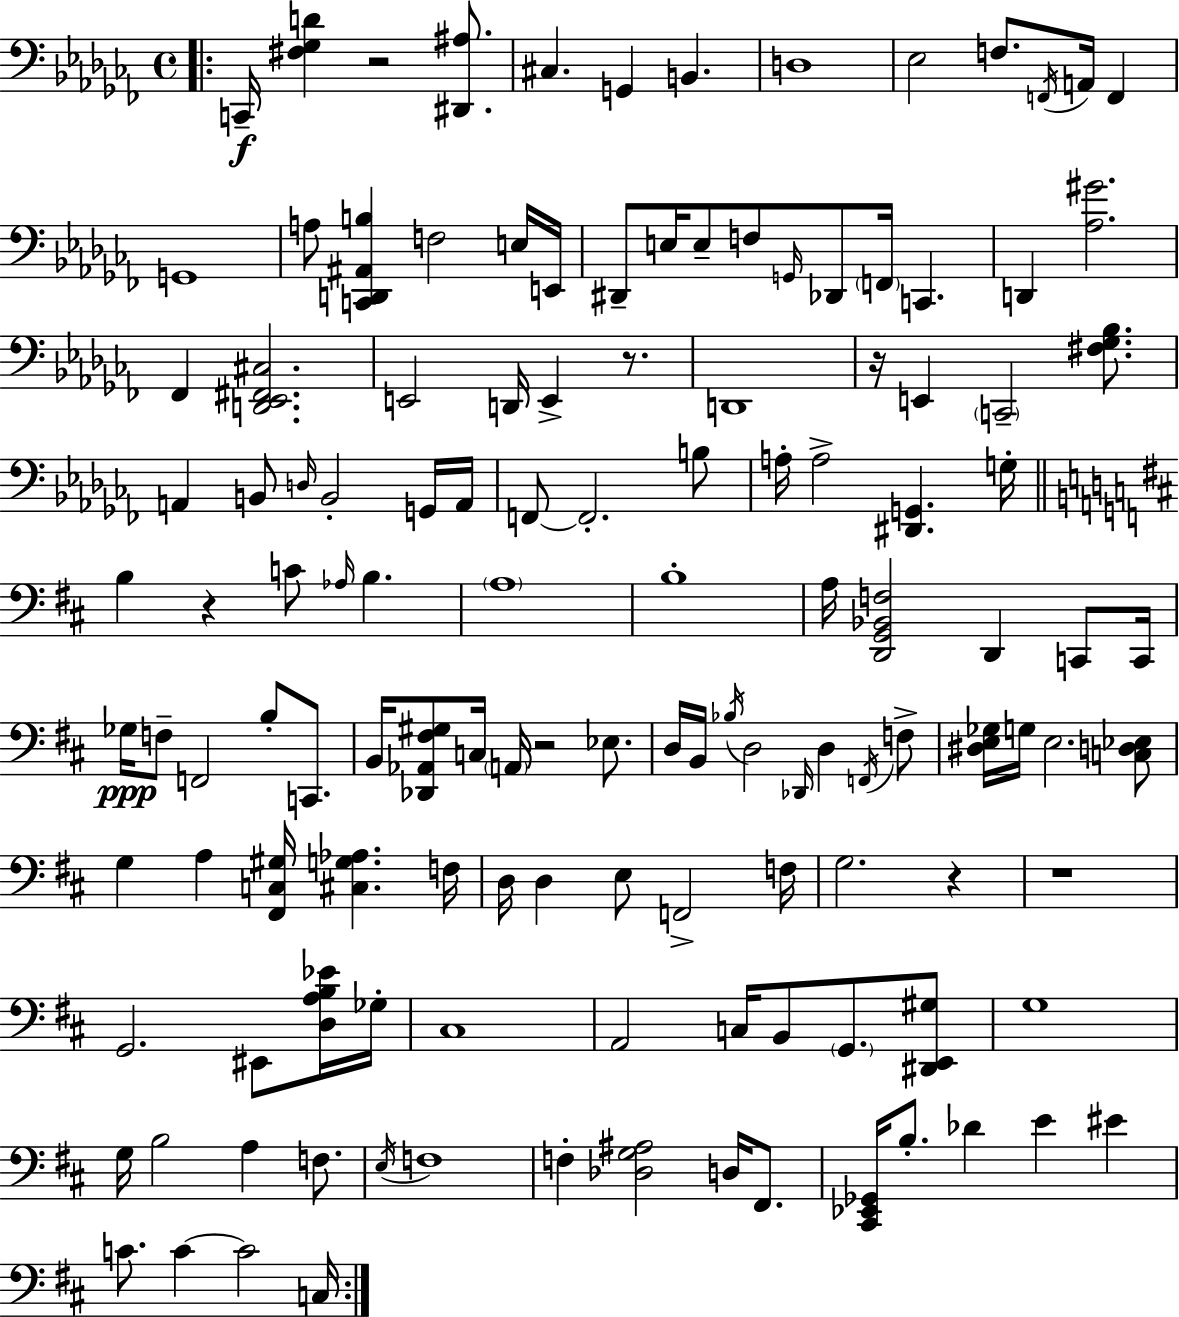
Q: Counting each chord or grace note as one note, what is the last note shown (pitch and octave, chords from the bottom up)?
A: C3